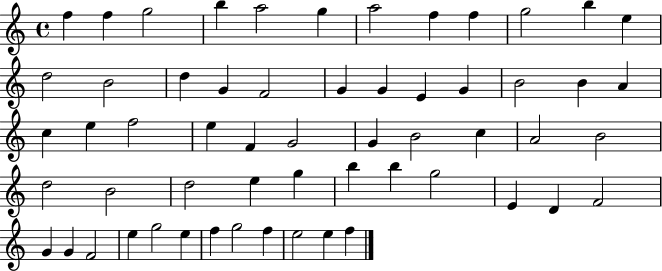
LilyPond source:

{
  \clef treble
  \time 4/4
  \defaultTimeSignature
  \key c \major
  f''4 f''4 g''2 | b''4 a''2 g''4 | a''2 f''4 f''4 | g''2 b''4 e''4 | \break d''2 b'2 | d''4 g'4 f'2 | g'4 g'4 e'4 g'4 | b'2 b'4 a'4 | \break c''4 e''4 f''2 | e''4 f'4 g'2 | g'4 b'2 c''4 | a'2 b'2 | \break d''2 b'2 | d''2 e''4 g''4 | b''4 b''4 g''2 | e'4 d'4 f'2 | \break g'4 g'4 f'2 | e''4 g''2 e''4 | f''4 g''2 f''4 | e''2 e''4 f''4 | \break \bar "|."
}